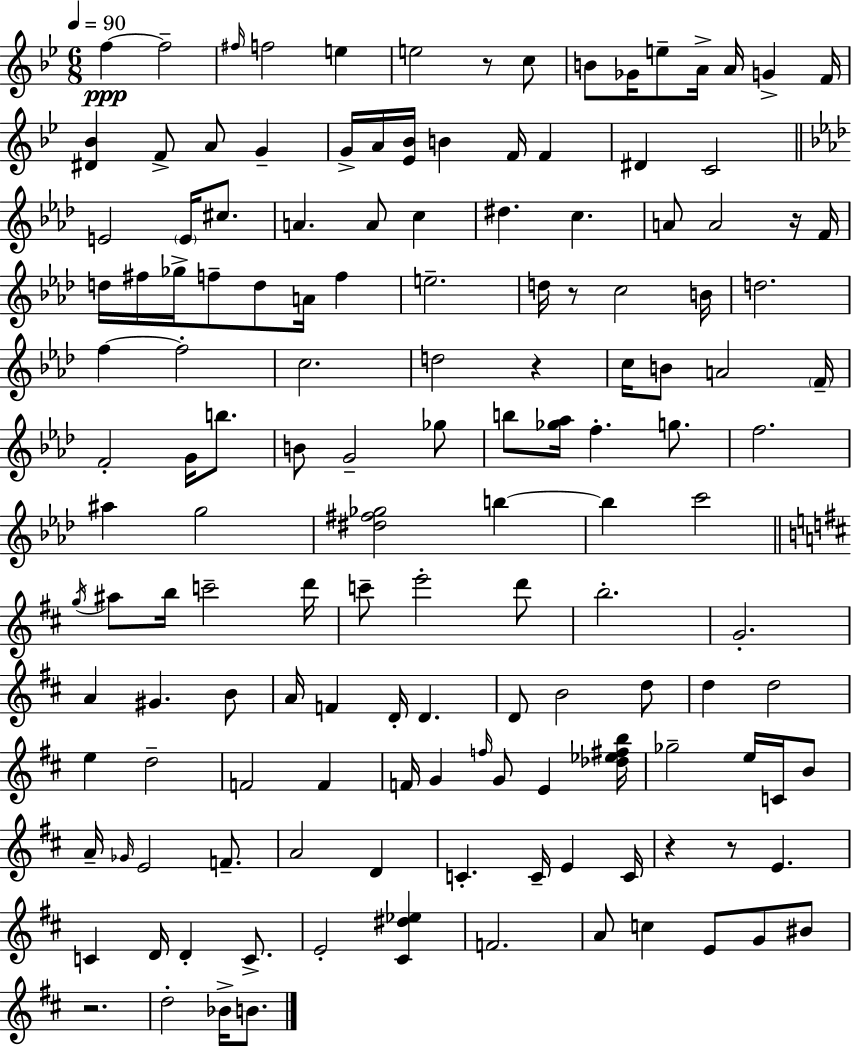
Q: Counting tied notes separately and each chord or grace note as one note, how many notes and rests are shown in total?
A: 143